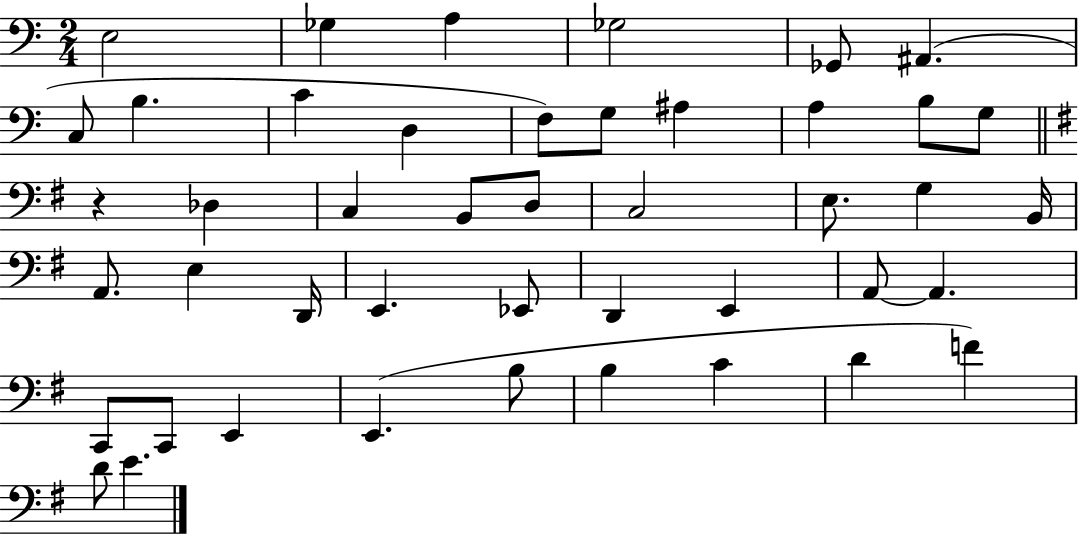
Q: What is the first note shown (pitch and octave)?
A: E3